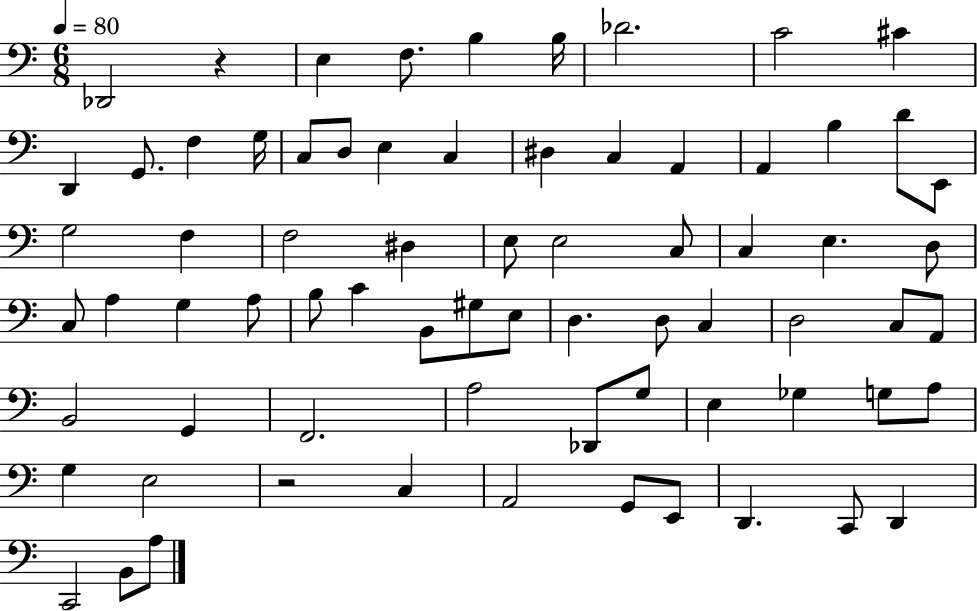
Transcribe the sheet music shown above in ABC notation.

X:1
T:
M:6/8
L:1/8
Q:1/4=80
K:C clef=bass
_D,,4 z2 | E,2 F,3/2 B,2 B,/2 | _D6 | C4 ^C2 |
D,,2 G,,3/2 F,2 G,/2 | C, D, E,2 C,2 | ^D,2 C,2 A,,2 | A,,2 B,2 D E,, |
G,4 F,2 | F,4 ^D,2 | E, E,4 C, | C,2 E,3 D, |
C, A,2 G,2 A, | B, C2 B,, ^G, E, | D,3 D, C,2 | D,4 C, A,, |
B,,4 G,,2 | F,,6 | A,4 _D,, G, | E,2 _G,2 =G, A, |
G,2 E,4 | z4 C,2 | A,,4 G,, E,, | D,,3 C,, D,,2 |
C,,4 B,, A, |]